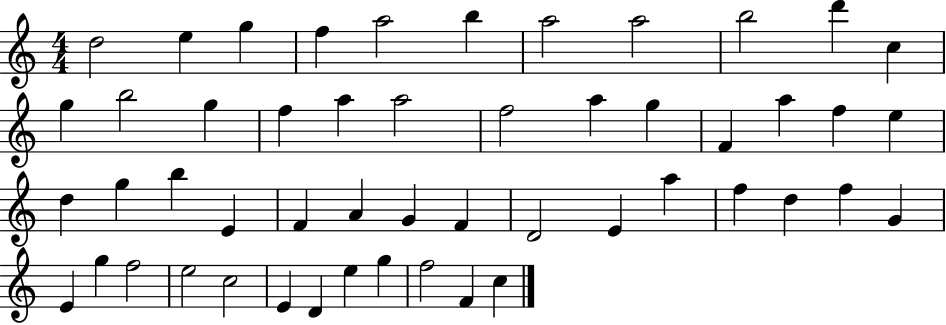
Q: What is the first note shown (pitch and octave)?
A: D5